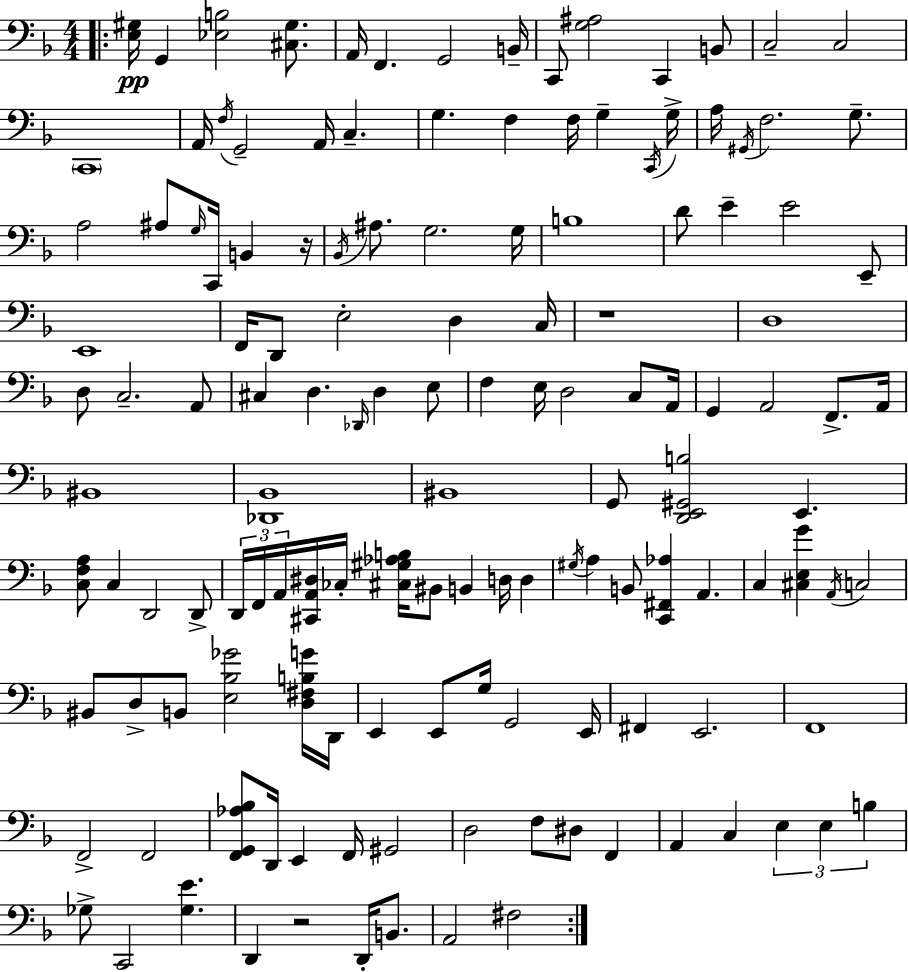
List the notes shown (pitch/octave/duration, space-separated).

[E3,G#3]/s G2/q [Eb3,B3]/h [C#3,G#3]/e. A2/s F2/q. G2/h B2/s C2/e [G3,A#3]/h C2/q B2/e C3/h C3/h C2/w A2/s {F3/s} G2/h A2/s C3/q. G3/q. F3/q F3/s G3/q {C2/s} G3/s A3/s {G#2/s} F3/h. G3/e. A3/h A#3/e {G3/s} C2/s B2/q R/s {Bb2/s} A#3/e. G3/h. G3/s B3/w D4/e E4/q E4/h E2/e E2/w F2/s D2/e E3/h D3/q C3/s R/w D3/w D3/e C3/h. A2/e C#3/q D3/q. {Db2/s} D3/q E3/e F3/q E3/s D3/h C3/e A2/s G2/q A2/h F2/e. A2/s B#2/w [Db2,Bb2]/w B#2/w G2/e [D2,E2,G#2,B3]/h E2/q. [C3,F3,A3]/e C3/q D2/h D2/e 3(D2/s F2/s A2/s) [C#2,A2,D#3]/s Cb3/s [C#3,G#3,Ab3,B3]/s B#2/e B2/q D3/s D3/q {G#3/s} A3/q B2/e [C2,F#2,Ab3]/q A2/q. C3/q [C#3,E3,G4]/q {A2/s} C3/h B#2/e D3/e B2/e [E3,Bb3,Gb4]/h [D3,F#3,B3,G4]/s D2/s E2/q E2/e G3/s G2/h E2/s F#2/q E2/h. F2/w F2/h F2/h [F2,G2,Ab3,Bb3]/e D2/s E2/q F2/s G#2/h D3/h F3/e D#3/e F2/q A2/q C3/q 3(E3/q E3/q B3/q) Gb3/e C2/h [Gb3,E4]/q. D2/q R/h D2/s B2/e. A2/h F#3/h